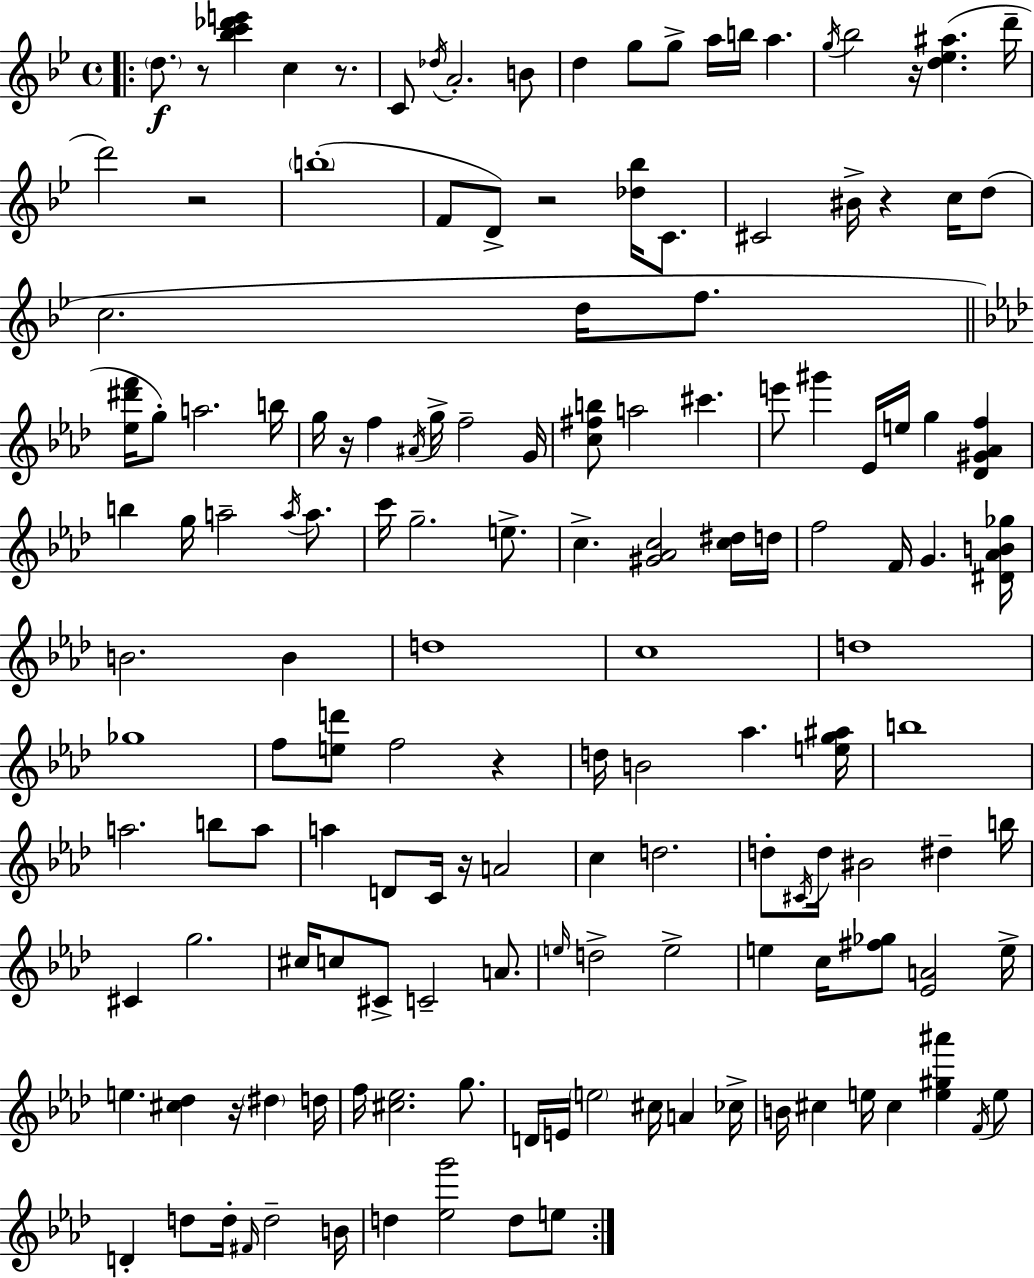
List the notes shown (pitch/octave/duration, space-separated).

D5/e. R/e [Bb5,C6,Db6,E6]/q C5/q R/e. C4/e {Db5/s} A4/h. B4/e D5/q G5/e G5/e A5/s B5/s A5/q. {G5/s} Bb5/h R/s [D5,Eb5,A#5]/q. D6/s D6/h R/h B5/w F4/e D4/e R/h [Db5,Bb5]/s C4/e. C#4/h B#4/s R/q C5/s D5/e C5/h. D5/s F5/e. [Eb5,D#6,F6]/s G5/e A5/h. B5/s G5/s R/s F5/q {A#4/s} G5/s F5/h G4/s [C5,F#5,B5]/e A5/h C#6/q. E6/e G#6/q Eb4/s E5/s G5/q [Db4,G#4,Ab4,F5]/q B5/q G5/s A5/h {A5/s} A5/e. C6/s G5/h. E5/e. C5/q. [G#4,Ab4,C5]/h [C5,D#5]/s D5/s F5/h F4/s G4/q. [D#4,Ab4,B4,Gb5]/s B4/h. B4/q D5/w C5/w D5/w Gb5/w F5/e [E5,D6]/e F5/h R/q D5/s B4/h Ab5/q. [E5,G5,A#5]/s B5/w A5/h. B5/e A5/e A5/q D4/e C4/s R/s A4/h C5/q D5/h. D5/e {C#4/s} D5/s B#4/h D#5/q B5/s C#4/q G5/h. C#5/s C5/e C#4/e C4/h A4/e. {E5/s} D5/h E5/h E5/q C5/s [F#5,Gb5]/e [Eb4,A4]/h E5/s E5/q. [C#5,Db5]/q R/s D#5/q D5/s F5/s [C#5,Eb5]/h. G5/e. D4/s E4/s E5/h C#5/s A4/q Cb5/s B4/s C#5/q E5/s C#5/q [E5,G#5,A#6]/q {F4/s} E5/e D4/q D5/e D5/s {F#4/s} D5/h B4/s D5/q [Eb5,G6]/h D5/e E5/e